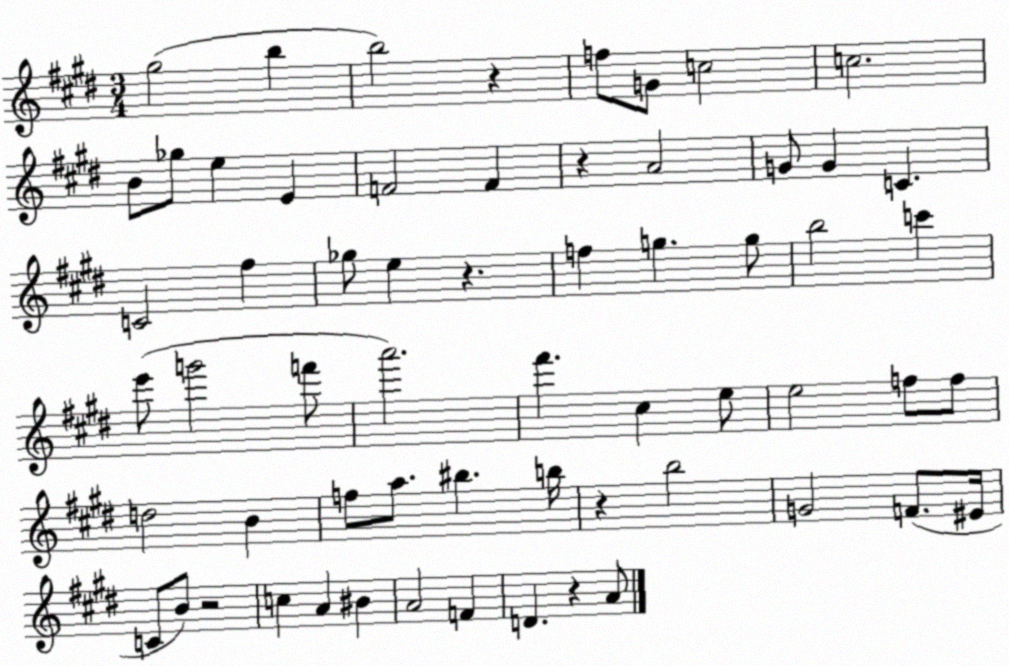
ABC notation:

X:1
T:
M:3/4
L:1/8
K:E
(g4 b2 | b4) z2 | =f =G =c4 | =c6 |
B _g e2 E2 | =F4 =F2 | z2 A4 | =G =G2 =C3 |
=C4 f2 | _g e2 z3 | =f2 =g3 =g | b4 =c'2 |
(e' =g'4 =f' | a'6) | f'3 c2 e | e4 =f =f |
=d4 B2 | =f a3/2 ^b3 =b/2 | z2 b4 | =G4 (=F3/2 ^E/2 |
=C B) z4 | =c2 A2 ^B2 | A4 =F2 | =D3 z2 A |]